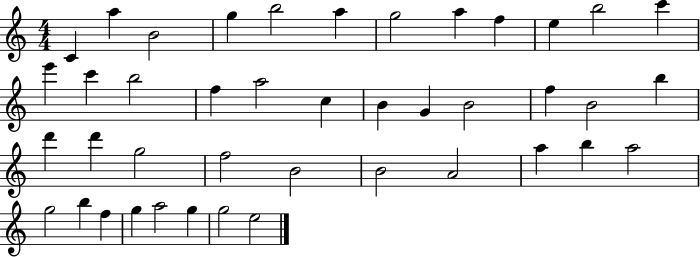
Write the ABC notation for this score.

X:1
T:
M:4/4
L:1/8
K:C
C2 a2 B4 | g2 b4 a2 | g4 a2 f2 | e2 b4 c'2 |
e'2 c'2 b4 | f2 a4 c2 | B2 G2 B4 | f2 B4 b2 |
d'2 d'2 g4 | f4 B4 | B4 A4 | a2 b2 a4 |
g4 b2 f2 | g2 a4 g2 | g4 e4 |]